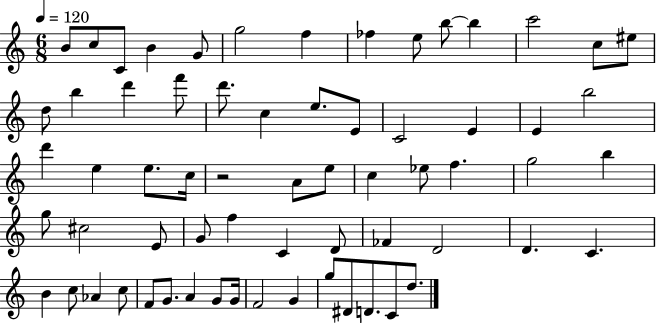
B4/e C5/e C4/e B4/q G4/e G5/h F5/q Fb5/q E5/e B5/e B5/q C6/h C5/e E#5/e D5/e B5/q D6/q F6/e D6/e. C5/q E5/e. E4/e C4/h E4/q E4/q B5/h D6/q E5/q E5/e. C5/s R/h A4/e E5/e C5/q Eb5/e F5/q. G5/h B5/q G5/e C#5/h E4/e G4/e F5/q C4/q D4/e Fb4/q D4/h D4/q. C4/q. B4/q C5/e Ab4/q C5/e F4/e G4/e. A4/q G4/e G4/s F4/h G4/q G5/e D#4/e D4/e. C4/e D5/e.